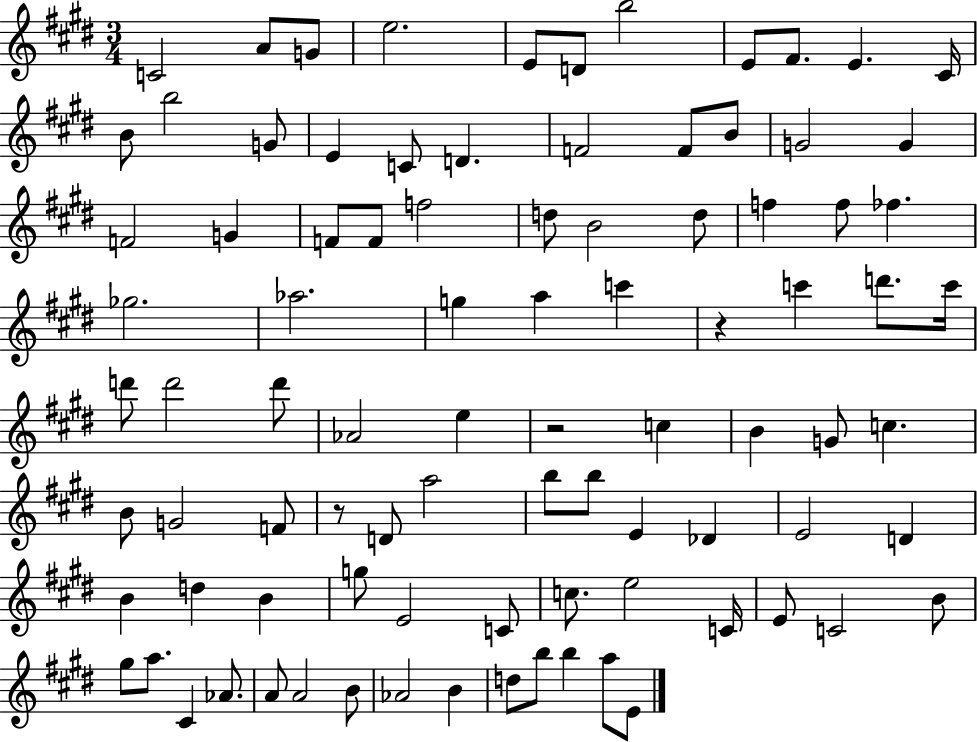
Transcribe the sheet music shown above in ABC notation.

X:1
T:
M:3/4
L:1/8
K:E
=C4 A =G | e6 | E =D b4 | E F3/2 E3 C/2 |
B b4 =G | E2 =C =D3 | =F4 =F B | =G4 =G2 |
=F4 =G2 | =F =F =f4 | =d B4 =d | =f2 =f _f3 |
_g6 | _a6 | =g2 a2 =c'2 | z2 =c'2 =d'3/2 =c'/2 |
=d' =d'4 =d' | _A4 e2 | z4 =c2 | B2 =G =c3 |
B =G4 =F | z =D a4 | b b E2 _D2 | E4 =D2 |
B2 =d2 B2 | =g E4 =C | =c3/2 e4 =C/2 | E =C4 B |
g a3/2 C2 _A3/2 | A A4 B | _A4 B2 | =d b b2 a E |]